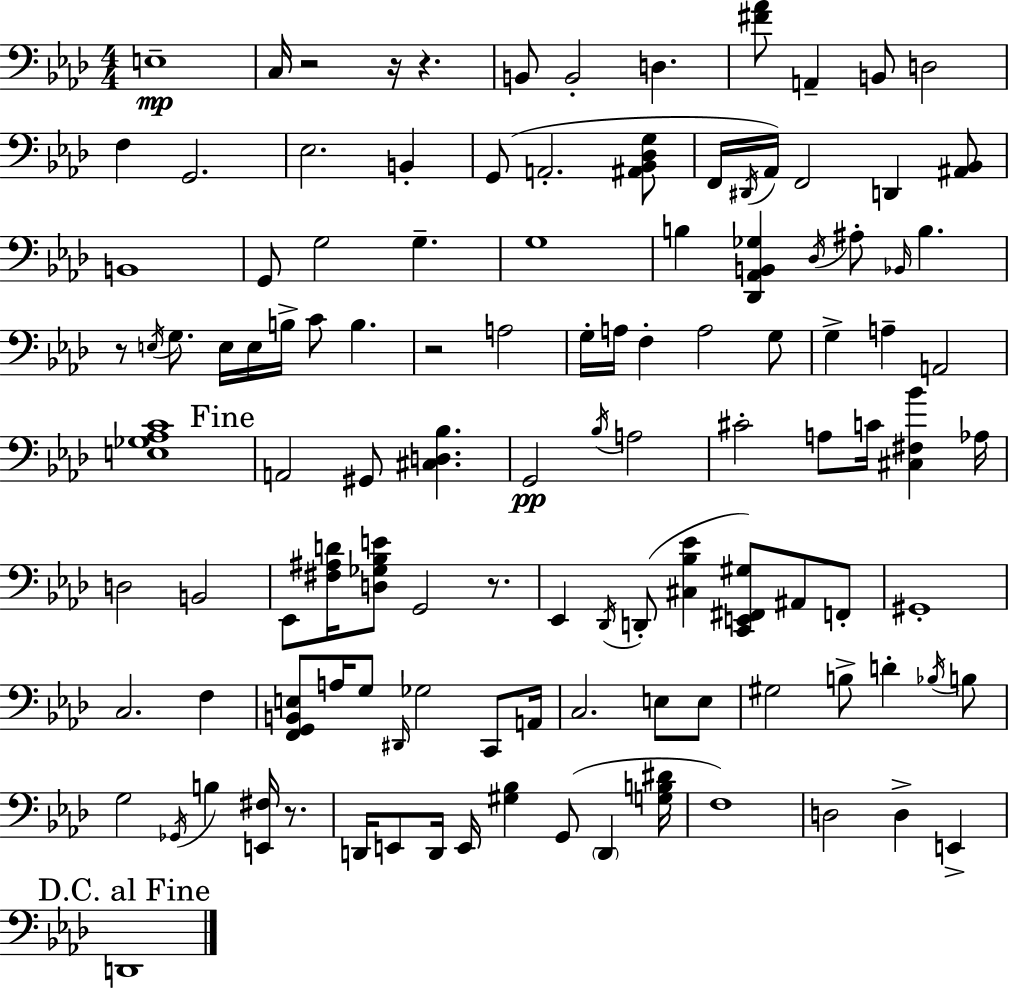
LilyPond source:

{
  \clef bass
  \numericTimeSignature
  \time 4/4
  \key aes \major
  e1--\mp | c16 r2 r16 r4. | b,8 b,2-. d4. | <fis' aes'>8 a,4-- b,8 d2 | \break f4 g,2. | ees2. b,4-. | g,8( a,2.-. <ais, bes, des g>8 | f,16 \acciaccatura { dis,16 } aes,16) f,2 d,4 <ais, bes,>8 | \break b,1 | g,8 g2 g4.-- | g1 | b4 <des, aes, b, ges>4 \acciaccatura { des16 } ais8-. \grace { bes,16 } b4. | \break r8 \acciaccatura { e16 } g8. e16 e16 b16-> c'8 b4. | r2 a2 | g16-. a16 f4-. a2 g8 | g4-> a4-- a,2 | \break <e ges aes c'>1 | \once \override Score.RehearsalMark.break-visibility = #begin-of-line-invisible \once \override Score.RehearsalMark.self-alignment-X = #RIGHT \mark "Fine" a,2 gis,8 <cis d bes>4. | g,2\pp \acciaccatura { bes16 } a2 | cis'2-. a8 c'16 <cis fis bes'>4 aes16 | \break d2 b,2 | ees,8 <fis ais d'>16 <d ges bes e'>8 g,2 r8. | ees,4 \acciaccatura { des,16 }( d,8-. <cis bes ees'>4 <c, e, fis, gis>8) ais,8 f,8-. | gis,1-. | \break c2. f4 | <f, g, b, e>8 a16 g8 \grace { dis,16 } ges2 c,8 a,16 | c2. e8 e8 | gis2 b8-> d'4-. \acciaccatura { bes16 } b8 | \break g2 \acciaccatura { ges,16 } b4 <e, fis>16 r8. | d,16 e,8 d,16 e,16 <gis bes>4 g,8( \parenthesize d,4 <g b dis'>16 | f1) | d2 d4-> e,4-> | \break d,1 | \once \override Score.RehearsalMark.break-visibility = #begin-of-line-invisible \once \override Score.RehearsalMark.self-alignment-X = #RIGHT \mark "D.C. al Fine" \bar "|."
}